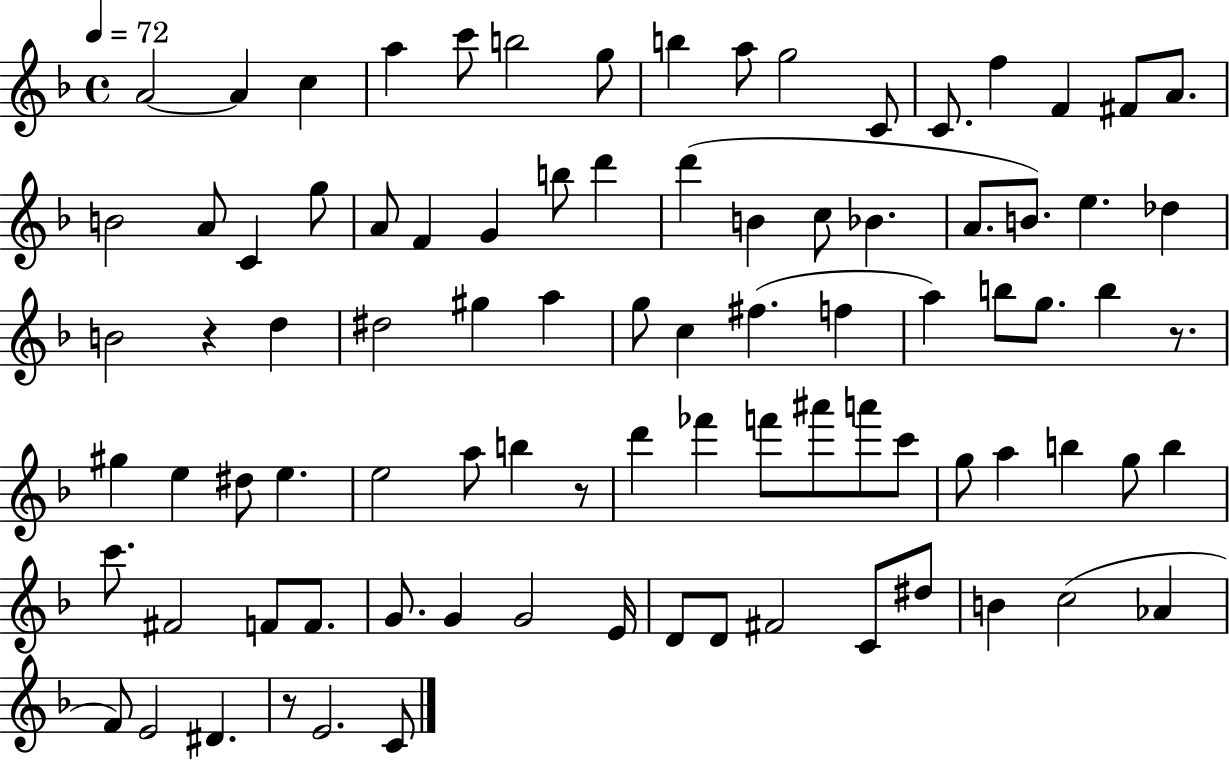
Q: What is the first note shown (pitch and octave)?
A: A4